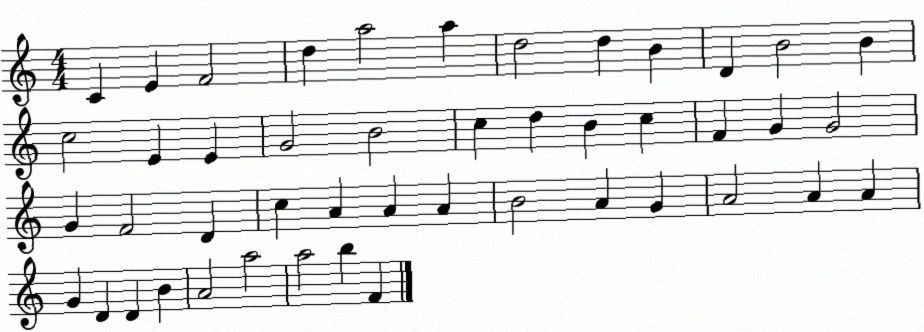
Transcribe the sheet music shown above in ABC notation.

X:1
T:
M:4/4
L:1/8
K:C
C2 E2 F4 | d2 a4 a2 | d4 d2 B2 | D2 B4 B2 |
c4 E2 E2 | G4 B4 | c2 d2 B2 c2 | F2 G2 G4 |
G2 F4 D2 | c2 A2 A2 A2 | B4 A2 G2 | A4 A2 A2 |
G2 D2 D2 B2 | A4 a4 | a4 b2 F2 |]